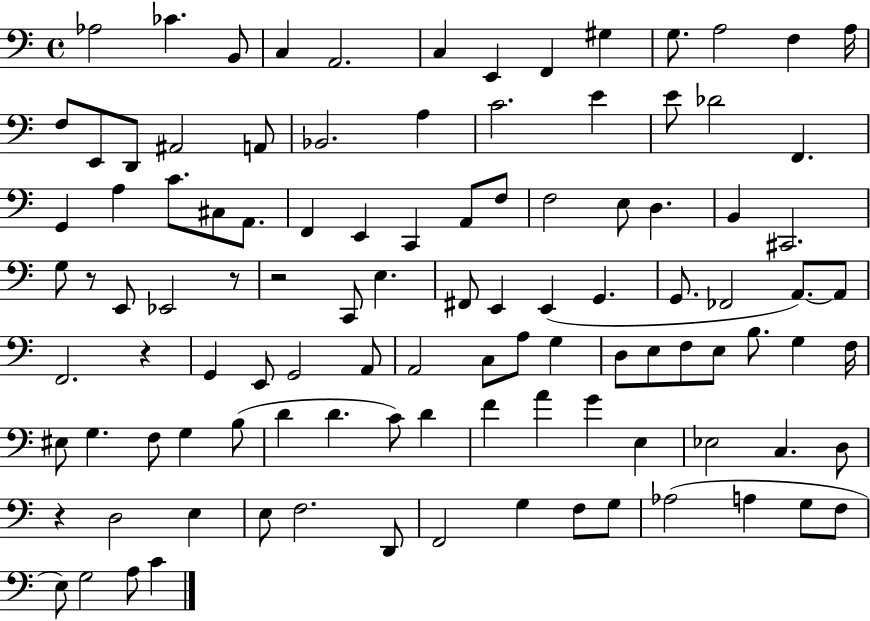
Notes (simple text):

Ab3/h Cb4/q. B2/e C3/q A2/h. C3/q E2/q F2/q G#3/q G3/e. A3/h F3/q A3/s F3/e E2/e D2/e A#2/h A2/e Bb2/h. A3/q C4/h. E4/q E4/e Db4/h F2/q. G2/q A3/q C4/e. C#3/e A2/e. F2/q E2/q C2/q A2/e F3/e F3/h E3/e D3/q. B2/q C#2/h. G3/e R/e E2/e Eb2/h R/e R/h C2/e E3/q. F#2/e E2/q E2/q G2/q. G2/e. Fb2/h A2/e. A2/e F2/h. R/q G2/q E2/e G2/h A2/e A2/h C3/e A3/e G3/q D3/e E3/e F3/e E3/e B3/e. G3/q F3/s E#3/e G3/q. F3/e G3/q B3/e D4/q D4/q. C4/e D4/q F4/q A4/q G4/q E3/q Eb3/h C3/q. D3/e R/q D3/h E3/q E3/e F3/h. D2/e F2/h G3/q F3/e G3/e Ab3/h A3/q G3/e F3/e E3/e G3/h A3/e C4/q